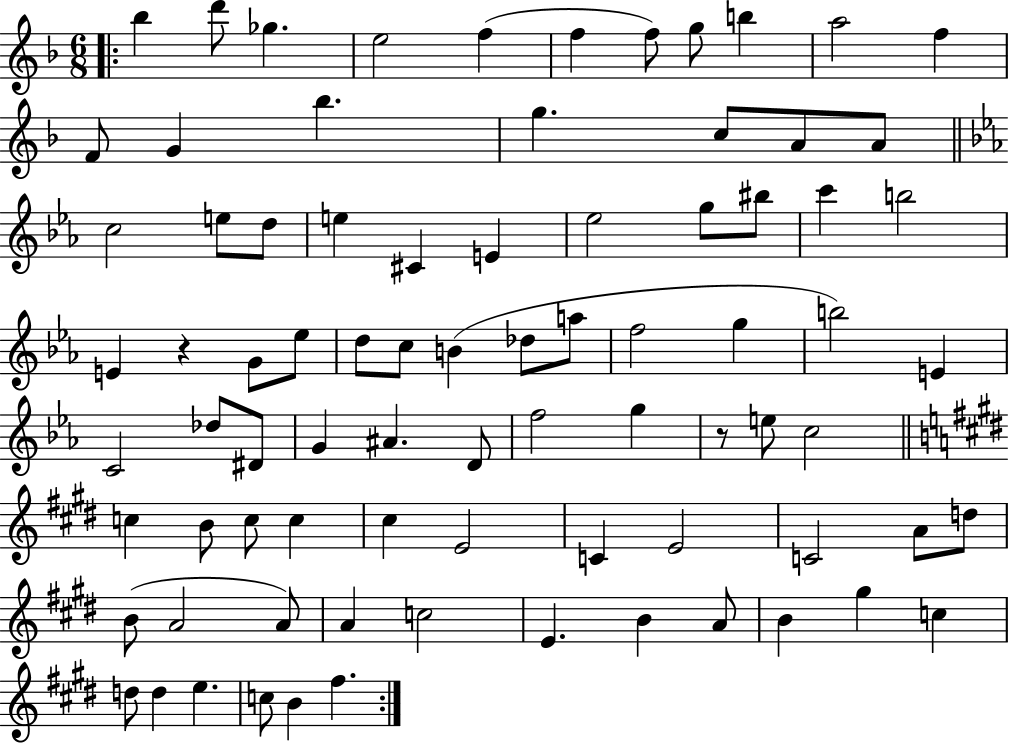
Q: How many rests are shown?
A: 2